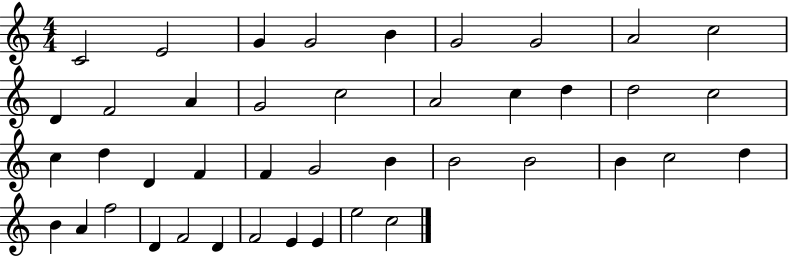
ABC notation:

X:1
T:
M:4/4
L:1/8
K:C
C4 E4 | G2 G4 B2 | G4 G4 | A4 c4 |
D2 F4 A2 | G4 c4 | A4 c2 d2 | d4 c4 |
c2 d2 D2 F2 | F2 G4 B2 | B4 B4 | B2 c4 d2 |
B2 A2 f4 | D2 F4 D2 | F4 E2 E2 | e4 c4 |]